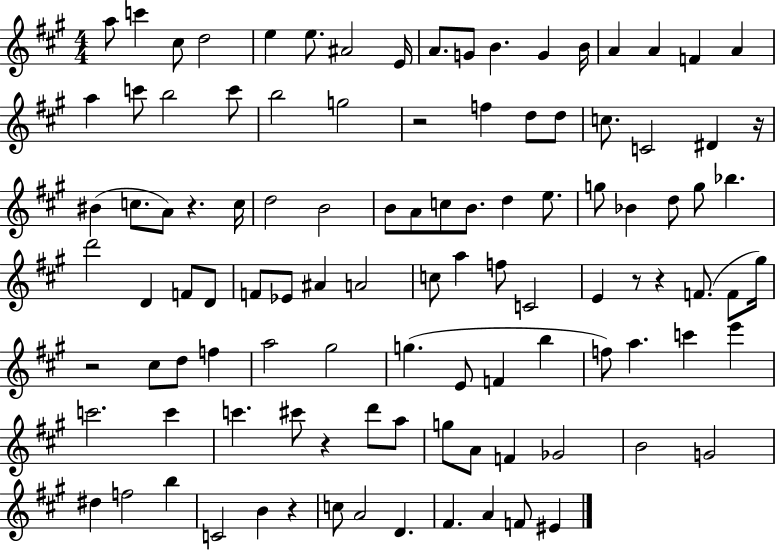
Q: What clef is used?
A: treble